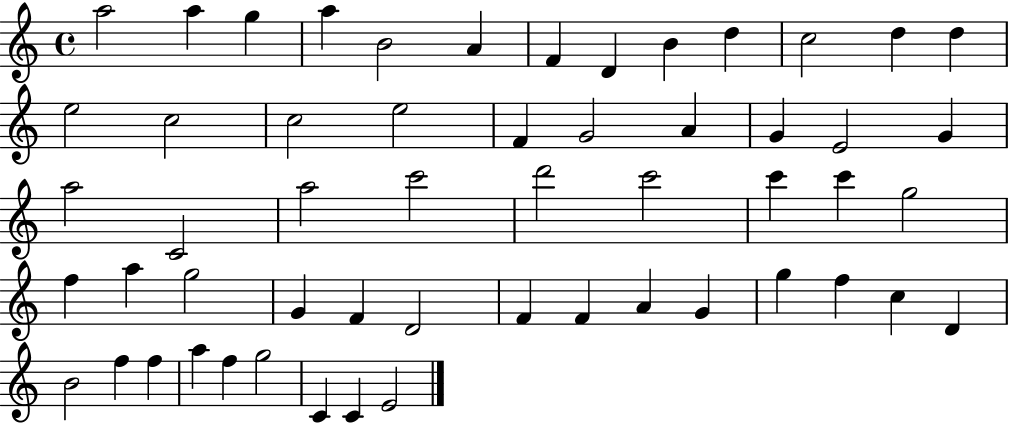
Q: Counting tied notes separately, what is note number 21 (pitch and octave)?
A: G4